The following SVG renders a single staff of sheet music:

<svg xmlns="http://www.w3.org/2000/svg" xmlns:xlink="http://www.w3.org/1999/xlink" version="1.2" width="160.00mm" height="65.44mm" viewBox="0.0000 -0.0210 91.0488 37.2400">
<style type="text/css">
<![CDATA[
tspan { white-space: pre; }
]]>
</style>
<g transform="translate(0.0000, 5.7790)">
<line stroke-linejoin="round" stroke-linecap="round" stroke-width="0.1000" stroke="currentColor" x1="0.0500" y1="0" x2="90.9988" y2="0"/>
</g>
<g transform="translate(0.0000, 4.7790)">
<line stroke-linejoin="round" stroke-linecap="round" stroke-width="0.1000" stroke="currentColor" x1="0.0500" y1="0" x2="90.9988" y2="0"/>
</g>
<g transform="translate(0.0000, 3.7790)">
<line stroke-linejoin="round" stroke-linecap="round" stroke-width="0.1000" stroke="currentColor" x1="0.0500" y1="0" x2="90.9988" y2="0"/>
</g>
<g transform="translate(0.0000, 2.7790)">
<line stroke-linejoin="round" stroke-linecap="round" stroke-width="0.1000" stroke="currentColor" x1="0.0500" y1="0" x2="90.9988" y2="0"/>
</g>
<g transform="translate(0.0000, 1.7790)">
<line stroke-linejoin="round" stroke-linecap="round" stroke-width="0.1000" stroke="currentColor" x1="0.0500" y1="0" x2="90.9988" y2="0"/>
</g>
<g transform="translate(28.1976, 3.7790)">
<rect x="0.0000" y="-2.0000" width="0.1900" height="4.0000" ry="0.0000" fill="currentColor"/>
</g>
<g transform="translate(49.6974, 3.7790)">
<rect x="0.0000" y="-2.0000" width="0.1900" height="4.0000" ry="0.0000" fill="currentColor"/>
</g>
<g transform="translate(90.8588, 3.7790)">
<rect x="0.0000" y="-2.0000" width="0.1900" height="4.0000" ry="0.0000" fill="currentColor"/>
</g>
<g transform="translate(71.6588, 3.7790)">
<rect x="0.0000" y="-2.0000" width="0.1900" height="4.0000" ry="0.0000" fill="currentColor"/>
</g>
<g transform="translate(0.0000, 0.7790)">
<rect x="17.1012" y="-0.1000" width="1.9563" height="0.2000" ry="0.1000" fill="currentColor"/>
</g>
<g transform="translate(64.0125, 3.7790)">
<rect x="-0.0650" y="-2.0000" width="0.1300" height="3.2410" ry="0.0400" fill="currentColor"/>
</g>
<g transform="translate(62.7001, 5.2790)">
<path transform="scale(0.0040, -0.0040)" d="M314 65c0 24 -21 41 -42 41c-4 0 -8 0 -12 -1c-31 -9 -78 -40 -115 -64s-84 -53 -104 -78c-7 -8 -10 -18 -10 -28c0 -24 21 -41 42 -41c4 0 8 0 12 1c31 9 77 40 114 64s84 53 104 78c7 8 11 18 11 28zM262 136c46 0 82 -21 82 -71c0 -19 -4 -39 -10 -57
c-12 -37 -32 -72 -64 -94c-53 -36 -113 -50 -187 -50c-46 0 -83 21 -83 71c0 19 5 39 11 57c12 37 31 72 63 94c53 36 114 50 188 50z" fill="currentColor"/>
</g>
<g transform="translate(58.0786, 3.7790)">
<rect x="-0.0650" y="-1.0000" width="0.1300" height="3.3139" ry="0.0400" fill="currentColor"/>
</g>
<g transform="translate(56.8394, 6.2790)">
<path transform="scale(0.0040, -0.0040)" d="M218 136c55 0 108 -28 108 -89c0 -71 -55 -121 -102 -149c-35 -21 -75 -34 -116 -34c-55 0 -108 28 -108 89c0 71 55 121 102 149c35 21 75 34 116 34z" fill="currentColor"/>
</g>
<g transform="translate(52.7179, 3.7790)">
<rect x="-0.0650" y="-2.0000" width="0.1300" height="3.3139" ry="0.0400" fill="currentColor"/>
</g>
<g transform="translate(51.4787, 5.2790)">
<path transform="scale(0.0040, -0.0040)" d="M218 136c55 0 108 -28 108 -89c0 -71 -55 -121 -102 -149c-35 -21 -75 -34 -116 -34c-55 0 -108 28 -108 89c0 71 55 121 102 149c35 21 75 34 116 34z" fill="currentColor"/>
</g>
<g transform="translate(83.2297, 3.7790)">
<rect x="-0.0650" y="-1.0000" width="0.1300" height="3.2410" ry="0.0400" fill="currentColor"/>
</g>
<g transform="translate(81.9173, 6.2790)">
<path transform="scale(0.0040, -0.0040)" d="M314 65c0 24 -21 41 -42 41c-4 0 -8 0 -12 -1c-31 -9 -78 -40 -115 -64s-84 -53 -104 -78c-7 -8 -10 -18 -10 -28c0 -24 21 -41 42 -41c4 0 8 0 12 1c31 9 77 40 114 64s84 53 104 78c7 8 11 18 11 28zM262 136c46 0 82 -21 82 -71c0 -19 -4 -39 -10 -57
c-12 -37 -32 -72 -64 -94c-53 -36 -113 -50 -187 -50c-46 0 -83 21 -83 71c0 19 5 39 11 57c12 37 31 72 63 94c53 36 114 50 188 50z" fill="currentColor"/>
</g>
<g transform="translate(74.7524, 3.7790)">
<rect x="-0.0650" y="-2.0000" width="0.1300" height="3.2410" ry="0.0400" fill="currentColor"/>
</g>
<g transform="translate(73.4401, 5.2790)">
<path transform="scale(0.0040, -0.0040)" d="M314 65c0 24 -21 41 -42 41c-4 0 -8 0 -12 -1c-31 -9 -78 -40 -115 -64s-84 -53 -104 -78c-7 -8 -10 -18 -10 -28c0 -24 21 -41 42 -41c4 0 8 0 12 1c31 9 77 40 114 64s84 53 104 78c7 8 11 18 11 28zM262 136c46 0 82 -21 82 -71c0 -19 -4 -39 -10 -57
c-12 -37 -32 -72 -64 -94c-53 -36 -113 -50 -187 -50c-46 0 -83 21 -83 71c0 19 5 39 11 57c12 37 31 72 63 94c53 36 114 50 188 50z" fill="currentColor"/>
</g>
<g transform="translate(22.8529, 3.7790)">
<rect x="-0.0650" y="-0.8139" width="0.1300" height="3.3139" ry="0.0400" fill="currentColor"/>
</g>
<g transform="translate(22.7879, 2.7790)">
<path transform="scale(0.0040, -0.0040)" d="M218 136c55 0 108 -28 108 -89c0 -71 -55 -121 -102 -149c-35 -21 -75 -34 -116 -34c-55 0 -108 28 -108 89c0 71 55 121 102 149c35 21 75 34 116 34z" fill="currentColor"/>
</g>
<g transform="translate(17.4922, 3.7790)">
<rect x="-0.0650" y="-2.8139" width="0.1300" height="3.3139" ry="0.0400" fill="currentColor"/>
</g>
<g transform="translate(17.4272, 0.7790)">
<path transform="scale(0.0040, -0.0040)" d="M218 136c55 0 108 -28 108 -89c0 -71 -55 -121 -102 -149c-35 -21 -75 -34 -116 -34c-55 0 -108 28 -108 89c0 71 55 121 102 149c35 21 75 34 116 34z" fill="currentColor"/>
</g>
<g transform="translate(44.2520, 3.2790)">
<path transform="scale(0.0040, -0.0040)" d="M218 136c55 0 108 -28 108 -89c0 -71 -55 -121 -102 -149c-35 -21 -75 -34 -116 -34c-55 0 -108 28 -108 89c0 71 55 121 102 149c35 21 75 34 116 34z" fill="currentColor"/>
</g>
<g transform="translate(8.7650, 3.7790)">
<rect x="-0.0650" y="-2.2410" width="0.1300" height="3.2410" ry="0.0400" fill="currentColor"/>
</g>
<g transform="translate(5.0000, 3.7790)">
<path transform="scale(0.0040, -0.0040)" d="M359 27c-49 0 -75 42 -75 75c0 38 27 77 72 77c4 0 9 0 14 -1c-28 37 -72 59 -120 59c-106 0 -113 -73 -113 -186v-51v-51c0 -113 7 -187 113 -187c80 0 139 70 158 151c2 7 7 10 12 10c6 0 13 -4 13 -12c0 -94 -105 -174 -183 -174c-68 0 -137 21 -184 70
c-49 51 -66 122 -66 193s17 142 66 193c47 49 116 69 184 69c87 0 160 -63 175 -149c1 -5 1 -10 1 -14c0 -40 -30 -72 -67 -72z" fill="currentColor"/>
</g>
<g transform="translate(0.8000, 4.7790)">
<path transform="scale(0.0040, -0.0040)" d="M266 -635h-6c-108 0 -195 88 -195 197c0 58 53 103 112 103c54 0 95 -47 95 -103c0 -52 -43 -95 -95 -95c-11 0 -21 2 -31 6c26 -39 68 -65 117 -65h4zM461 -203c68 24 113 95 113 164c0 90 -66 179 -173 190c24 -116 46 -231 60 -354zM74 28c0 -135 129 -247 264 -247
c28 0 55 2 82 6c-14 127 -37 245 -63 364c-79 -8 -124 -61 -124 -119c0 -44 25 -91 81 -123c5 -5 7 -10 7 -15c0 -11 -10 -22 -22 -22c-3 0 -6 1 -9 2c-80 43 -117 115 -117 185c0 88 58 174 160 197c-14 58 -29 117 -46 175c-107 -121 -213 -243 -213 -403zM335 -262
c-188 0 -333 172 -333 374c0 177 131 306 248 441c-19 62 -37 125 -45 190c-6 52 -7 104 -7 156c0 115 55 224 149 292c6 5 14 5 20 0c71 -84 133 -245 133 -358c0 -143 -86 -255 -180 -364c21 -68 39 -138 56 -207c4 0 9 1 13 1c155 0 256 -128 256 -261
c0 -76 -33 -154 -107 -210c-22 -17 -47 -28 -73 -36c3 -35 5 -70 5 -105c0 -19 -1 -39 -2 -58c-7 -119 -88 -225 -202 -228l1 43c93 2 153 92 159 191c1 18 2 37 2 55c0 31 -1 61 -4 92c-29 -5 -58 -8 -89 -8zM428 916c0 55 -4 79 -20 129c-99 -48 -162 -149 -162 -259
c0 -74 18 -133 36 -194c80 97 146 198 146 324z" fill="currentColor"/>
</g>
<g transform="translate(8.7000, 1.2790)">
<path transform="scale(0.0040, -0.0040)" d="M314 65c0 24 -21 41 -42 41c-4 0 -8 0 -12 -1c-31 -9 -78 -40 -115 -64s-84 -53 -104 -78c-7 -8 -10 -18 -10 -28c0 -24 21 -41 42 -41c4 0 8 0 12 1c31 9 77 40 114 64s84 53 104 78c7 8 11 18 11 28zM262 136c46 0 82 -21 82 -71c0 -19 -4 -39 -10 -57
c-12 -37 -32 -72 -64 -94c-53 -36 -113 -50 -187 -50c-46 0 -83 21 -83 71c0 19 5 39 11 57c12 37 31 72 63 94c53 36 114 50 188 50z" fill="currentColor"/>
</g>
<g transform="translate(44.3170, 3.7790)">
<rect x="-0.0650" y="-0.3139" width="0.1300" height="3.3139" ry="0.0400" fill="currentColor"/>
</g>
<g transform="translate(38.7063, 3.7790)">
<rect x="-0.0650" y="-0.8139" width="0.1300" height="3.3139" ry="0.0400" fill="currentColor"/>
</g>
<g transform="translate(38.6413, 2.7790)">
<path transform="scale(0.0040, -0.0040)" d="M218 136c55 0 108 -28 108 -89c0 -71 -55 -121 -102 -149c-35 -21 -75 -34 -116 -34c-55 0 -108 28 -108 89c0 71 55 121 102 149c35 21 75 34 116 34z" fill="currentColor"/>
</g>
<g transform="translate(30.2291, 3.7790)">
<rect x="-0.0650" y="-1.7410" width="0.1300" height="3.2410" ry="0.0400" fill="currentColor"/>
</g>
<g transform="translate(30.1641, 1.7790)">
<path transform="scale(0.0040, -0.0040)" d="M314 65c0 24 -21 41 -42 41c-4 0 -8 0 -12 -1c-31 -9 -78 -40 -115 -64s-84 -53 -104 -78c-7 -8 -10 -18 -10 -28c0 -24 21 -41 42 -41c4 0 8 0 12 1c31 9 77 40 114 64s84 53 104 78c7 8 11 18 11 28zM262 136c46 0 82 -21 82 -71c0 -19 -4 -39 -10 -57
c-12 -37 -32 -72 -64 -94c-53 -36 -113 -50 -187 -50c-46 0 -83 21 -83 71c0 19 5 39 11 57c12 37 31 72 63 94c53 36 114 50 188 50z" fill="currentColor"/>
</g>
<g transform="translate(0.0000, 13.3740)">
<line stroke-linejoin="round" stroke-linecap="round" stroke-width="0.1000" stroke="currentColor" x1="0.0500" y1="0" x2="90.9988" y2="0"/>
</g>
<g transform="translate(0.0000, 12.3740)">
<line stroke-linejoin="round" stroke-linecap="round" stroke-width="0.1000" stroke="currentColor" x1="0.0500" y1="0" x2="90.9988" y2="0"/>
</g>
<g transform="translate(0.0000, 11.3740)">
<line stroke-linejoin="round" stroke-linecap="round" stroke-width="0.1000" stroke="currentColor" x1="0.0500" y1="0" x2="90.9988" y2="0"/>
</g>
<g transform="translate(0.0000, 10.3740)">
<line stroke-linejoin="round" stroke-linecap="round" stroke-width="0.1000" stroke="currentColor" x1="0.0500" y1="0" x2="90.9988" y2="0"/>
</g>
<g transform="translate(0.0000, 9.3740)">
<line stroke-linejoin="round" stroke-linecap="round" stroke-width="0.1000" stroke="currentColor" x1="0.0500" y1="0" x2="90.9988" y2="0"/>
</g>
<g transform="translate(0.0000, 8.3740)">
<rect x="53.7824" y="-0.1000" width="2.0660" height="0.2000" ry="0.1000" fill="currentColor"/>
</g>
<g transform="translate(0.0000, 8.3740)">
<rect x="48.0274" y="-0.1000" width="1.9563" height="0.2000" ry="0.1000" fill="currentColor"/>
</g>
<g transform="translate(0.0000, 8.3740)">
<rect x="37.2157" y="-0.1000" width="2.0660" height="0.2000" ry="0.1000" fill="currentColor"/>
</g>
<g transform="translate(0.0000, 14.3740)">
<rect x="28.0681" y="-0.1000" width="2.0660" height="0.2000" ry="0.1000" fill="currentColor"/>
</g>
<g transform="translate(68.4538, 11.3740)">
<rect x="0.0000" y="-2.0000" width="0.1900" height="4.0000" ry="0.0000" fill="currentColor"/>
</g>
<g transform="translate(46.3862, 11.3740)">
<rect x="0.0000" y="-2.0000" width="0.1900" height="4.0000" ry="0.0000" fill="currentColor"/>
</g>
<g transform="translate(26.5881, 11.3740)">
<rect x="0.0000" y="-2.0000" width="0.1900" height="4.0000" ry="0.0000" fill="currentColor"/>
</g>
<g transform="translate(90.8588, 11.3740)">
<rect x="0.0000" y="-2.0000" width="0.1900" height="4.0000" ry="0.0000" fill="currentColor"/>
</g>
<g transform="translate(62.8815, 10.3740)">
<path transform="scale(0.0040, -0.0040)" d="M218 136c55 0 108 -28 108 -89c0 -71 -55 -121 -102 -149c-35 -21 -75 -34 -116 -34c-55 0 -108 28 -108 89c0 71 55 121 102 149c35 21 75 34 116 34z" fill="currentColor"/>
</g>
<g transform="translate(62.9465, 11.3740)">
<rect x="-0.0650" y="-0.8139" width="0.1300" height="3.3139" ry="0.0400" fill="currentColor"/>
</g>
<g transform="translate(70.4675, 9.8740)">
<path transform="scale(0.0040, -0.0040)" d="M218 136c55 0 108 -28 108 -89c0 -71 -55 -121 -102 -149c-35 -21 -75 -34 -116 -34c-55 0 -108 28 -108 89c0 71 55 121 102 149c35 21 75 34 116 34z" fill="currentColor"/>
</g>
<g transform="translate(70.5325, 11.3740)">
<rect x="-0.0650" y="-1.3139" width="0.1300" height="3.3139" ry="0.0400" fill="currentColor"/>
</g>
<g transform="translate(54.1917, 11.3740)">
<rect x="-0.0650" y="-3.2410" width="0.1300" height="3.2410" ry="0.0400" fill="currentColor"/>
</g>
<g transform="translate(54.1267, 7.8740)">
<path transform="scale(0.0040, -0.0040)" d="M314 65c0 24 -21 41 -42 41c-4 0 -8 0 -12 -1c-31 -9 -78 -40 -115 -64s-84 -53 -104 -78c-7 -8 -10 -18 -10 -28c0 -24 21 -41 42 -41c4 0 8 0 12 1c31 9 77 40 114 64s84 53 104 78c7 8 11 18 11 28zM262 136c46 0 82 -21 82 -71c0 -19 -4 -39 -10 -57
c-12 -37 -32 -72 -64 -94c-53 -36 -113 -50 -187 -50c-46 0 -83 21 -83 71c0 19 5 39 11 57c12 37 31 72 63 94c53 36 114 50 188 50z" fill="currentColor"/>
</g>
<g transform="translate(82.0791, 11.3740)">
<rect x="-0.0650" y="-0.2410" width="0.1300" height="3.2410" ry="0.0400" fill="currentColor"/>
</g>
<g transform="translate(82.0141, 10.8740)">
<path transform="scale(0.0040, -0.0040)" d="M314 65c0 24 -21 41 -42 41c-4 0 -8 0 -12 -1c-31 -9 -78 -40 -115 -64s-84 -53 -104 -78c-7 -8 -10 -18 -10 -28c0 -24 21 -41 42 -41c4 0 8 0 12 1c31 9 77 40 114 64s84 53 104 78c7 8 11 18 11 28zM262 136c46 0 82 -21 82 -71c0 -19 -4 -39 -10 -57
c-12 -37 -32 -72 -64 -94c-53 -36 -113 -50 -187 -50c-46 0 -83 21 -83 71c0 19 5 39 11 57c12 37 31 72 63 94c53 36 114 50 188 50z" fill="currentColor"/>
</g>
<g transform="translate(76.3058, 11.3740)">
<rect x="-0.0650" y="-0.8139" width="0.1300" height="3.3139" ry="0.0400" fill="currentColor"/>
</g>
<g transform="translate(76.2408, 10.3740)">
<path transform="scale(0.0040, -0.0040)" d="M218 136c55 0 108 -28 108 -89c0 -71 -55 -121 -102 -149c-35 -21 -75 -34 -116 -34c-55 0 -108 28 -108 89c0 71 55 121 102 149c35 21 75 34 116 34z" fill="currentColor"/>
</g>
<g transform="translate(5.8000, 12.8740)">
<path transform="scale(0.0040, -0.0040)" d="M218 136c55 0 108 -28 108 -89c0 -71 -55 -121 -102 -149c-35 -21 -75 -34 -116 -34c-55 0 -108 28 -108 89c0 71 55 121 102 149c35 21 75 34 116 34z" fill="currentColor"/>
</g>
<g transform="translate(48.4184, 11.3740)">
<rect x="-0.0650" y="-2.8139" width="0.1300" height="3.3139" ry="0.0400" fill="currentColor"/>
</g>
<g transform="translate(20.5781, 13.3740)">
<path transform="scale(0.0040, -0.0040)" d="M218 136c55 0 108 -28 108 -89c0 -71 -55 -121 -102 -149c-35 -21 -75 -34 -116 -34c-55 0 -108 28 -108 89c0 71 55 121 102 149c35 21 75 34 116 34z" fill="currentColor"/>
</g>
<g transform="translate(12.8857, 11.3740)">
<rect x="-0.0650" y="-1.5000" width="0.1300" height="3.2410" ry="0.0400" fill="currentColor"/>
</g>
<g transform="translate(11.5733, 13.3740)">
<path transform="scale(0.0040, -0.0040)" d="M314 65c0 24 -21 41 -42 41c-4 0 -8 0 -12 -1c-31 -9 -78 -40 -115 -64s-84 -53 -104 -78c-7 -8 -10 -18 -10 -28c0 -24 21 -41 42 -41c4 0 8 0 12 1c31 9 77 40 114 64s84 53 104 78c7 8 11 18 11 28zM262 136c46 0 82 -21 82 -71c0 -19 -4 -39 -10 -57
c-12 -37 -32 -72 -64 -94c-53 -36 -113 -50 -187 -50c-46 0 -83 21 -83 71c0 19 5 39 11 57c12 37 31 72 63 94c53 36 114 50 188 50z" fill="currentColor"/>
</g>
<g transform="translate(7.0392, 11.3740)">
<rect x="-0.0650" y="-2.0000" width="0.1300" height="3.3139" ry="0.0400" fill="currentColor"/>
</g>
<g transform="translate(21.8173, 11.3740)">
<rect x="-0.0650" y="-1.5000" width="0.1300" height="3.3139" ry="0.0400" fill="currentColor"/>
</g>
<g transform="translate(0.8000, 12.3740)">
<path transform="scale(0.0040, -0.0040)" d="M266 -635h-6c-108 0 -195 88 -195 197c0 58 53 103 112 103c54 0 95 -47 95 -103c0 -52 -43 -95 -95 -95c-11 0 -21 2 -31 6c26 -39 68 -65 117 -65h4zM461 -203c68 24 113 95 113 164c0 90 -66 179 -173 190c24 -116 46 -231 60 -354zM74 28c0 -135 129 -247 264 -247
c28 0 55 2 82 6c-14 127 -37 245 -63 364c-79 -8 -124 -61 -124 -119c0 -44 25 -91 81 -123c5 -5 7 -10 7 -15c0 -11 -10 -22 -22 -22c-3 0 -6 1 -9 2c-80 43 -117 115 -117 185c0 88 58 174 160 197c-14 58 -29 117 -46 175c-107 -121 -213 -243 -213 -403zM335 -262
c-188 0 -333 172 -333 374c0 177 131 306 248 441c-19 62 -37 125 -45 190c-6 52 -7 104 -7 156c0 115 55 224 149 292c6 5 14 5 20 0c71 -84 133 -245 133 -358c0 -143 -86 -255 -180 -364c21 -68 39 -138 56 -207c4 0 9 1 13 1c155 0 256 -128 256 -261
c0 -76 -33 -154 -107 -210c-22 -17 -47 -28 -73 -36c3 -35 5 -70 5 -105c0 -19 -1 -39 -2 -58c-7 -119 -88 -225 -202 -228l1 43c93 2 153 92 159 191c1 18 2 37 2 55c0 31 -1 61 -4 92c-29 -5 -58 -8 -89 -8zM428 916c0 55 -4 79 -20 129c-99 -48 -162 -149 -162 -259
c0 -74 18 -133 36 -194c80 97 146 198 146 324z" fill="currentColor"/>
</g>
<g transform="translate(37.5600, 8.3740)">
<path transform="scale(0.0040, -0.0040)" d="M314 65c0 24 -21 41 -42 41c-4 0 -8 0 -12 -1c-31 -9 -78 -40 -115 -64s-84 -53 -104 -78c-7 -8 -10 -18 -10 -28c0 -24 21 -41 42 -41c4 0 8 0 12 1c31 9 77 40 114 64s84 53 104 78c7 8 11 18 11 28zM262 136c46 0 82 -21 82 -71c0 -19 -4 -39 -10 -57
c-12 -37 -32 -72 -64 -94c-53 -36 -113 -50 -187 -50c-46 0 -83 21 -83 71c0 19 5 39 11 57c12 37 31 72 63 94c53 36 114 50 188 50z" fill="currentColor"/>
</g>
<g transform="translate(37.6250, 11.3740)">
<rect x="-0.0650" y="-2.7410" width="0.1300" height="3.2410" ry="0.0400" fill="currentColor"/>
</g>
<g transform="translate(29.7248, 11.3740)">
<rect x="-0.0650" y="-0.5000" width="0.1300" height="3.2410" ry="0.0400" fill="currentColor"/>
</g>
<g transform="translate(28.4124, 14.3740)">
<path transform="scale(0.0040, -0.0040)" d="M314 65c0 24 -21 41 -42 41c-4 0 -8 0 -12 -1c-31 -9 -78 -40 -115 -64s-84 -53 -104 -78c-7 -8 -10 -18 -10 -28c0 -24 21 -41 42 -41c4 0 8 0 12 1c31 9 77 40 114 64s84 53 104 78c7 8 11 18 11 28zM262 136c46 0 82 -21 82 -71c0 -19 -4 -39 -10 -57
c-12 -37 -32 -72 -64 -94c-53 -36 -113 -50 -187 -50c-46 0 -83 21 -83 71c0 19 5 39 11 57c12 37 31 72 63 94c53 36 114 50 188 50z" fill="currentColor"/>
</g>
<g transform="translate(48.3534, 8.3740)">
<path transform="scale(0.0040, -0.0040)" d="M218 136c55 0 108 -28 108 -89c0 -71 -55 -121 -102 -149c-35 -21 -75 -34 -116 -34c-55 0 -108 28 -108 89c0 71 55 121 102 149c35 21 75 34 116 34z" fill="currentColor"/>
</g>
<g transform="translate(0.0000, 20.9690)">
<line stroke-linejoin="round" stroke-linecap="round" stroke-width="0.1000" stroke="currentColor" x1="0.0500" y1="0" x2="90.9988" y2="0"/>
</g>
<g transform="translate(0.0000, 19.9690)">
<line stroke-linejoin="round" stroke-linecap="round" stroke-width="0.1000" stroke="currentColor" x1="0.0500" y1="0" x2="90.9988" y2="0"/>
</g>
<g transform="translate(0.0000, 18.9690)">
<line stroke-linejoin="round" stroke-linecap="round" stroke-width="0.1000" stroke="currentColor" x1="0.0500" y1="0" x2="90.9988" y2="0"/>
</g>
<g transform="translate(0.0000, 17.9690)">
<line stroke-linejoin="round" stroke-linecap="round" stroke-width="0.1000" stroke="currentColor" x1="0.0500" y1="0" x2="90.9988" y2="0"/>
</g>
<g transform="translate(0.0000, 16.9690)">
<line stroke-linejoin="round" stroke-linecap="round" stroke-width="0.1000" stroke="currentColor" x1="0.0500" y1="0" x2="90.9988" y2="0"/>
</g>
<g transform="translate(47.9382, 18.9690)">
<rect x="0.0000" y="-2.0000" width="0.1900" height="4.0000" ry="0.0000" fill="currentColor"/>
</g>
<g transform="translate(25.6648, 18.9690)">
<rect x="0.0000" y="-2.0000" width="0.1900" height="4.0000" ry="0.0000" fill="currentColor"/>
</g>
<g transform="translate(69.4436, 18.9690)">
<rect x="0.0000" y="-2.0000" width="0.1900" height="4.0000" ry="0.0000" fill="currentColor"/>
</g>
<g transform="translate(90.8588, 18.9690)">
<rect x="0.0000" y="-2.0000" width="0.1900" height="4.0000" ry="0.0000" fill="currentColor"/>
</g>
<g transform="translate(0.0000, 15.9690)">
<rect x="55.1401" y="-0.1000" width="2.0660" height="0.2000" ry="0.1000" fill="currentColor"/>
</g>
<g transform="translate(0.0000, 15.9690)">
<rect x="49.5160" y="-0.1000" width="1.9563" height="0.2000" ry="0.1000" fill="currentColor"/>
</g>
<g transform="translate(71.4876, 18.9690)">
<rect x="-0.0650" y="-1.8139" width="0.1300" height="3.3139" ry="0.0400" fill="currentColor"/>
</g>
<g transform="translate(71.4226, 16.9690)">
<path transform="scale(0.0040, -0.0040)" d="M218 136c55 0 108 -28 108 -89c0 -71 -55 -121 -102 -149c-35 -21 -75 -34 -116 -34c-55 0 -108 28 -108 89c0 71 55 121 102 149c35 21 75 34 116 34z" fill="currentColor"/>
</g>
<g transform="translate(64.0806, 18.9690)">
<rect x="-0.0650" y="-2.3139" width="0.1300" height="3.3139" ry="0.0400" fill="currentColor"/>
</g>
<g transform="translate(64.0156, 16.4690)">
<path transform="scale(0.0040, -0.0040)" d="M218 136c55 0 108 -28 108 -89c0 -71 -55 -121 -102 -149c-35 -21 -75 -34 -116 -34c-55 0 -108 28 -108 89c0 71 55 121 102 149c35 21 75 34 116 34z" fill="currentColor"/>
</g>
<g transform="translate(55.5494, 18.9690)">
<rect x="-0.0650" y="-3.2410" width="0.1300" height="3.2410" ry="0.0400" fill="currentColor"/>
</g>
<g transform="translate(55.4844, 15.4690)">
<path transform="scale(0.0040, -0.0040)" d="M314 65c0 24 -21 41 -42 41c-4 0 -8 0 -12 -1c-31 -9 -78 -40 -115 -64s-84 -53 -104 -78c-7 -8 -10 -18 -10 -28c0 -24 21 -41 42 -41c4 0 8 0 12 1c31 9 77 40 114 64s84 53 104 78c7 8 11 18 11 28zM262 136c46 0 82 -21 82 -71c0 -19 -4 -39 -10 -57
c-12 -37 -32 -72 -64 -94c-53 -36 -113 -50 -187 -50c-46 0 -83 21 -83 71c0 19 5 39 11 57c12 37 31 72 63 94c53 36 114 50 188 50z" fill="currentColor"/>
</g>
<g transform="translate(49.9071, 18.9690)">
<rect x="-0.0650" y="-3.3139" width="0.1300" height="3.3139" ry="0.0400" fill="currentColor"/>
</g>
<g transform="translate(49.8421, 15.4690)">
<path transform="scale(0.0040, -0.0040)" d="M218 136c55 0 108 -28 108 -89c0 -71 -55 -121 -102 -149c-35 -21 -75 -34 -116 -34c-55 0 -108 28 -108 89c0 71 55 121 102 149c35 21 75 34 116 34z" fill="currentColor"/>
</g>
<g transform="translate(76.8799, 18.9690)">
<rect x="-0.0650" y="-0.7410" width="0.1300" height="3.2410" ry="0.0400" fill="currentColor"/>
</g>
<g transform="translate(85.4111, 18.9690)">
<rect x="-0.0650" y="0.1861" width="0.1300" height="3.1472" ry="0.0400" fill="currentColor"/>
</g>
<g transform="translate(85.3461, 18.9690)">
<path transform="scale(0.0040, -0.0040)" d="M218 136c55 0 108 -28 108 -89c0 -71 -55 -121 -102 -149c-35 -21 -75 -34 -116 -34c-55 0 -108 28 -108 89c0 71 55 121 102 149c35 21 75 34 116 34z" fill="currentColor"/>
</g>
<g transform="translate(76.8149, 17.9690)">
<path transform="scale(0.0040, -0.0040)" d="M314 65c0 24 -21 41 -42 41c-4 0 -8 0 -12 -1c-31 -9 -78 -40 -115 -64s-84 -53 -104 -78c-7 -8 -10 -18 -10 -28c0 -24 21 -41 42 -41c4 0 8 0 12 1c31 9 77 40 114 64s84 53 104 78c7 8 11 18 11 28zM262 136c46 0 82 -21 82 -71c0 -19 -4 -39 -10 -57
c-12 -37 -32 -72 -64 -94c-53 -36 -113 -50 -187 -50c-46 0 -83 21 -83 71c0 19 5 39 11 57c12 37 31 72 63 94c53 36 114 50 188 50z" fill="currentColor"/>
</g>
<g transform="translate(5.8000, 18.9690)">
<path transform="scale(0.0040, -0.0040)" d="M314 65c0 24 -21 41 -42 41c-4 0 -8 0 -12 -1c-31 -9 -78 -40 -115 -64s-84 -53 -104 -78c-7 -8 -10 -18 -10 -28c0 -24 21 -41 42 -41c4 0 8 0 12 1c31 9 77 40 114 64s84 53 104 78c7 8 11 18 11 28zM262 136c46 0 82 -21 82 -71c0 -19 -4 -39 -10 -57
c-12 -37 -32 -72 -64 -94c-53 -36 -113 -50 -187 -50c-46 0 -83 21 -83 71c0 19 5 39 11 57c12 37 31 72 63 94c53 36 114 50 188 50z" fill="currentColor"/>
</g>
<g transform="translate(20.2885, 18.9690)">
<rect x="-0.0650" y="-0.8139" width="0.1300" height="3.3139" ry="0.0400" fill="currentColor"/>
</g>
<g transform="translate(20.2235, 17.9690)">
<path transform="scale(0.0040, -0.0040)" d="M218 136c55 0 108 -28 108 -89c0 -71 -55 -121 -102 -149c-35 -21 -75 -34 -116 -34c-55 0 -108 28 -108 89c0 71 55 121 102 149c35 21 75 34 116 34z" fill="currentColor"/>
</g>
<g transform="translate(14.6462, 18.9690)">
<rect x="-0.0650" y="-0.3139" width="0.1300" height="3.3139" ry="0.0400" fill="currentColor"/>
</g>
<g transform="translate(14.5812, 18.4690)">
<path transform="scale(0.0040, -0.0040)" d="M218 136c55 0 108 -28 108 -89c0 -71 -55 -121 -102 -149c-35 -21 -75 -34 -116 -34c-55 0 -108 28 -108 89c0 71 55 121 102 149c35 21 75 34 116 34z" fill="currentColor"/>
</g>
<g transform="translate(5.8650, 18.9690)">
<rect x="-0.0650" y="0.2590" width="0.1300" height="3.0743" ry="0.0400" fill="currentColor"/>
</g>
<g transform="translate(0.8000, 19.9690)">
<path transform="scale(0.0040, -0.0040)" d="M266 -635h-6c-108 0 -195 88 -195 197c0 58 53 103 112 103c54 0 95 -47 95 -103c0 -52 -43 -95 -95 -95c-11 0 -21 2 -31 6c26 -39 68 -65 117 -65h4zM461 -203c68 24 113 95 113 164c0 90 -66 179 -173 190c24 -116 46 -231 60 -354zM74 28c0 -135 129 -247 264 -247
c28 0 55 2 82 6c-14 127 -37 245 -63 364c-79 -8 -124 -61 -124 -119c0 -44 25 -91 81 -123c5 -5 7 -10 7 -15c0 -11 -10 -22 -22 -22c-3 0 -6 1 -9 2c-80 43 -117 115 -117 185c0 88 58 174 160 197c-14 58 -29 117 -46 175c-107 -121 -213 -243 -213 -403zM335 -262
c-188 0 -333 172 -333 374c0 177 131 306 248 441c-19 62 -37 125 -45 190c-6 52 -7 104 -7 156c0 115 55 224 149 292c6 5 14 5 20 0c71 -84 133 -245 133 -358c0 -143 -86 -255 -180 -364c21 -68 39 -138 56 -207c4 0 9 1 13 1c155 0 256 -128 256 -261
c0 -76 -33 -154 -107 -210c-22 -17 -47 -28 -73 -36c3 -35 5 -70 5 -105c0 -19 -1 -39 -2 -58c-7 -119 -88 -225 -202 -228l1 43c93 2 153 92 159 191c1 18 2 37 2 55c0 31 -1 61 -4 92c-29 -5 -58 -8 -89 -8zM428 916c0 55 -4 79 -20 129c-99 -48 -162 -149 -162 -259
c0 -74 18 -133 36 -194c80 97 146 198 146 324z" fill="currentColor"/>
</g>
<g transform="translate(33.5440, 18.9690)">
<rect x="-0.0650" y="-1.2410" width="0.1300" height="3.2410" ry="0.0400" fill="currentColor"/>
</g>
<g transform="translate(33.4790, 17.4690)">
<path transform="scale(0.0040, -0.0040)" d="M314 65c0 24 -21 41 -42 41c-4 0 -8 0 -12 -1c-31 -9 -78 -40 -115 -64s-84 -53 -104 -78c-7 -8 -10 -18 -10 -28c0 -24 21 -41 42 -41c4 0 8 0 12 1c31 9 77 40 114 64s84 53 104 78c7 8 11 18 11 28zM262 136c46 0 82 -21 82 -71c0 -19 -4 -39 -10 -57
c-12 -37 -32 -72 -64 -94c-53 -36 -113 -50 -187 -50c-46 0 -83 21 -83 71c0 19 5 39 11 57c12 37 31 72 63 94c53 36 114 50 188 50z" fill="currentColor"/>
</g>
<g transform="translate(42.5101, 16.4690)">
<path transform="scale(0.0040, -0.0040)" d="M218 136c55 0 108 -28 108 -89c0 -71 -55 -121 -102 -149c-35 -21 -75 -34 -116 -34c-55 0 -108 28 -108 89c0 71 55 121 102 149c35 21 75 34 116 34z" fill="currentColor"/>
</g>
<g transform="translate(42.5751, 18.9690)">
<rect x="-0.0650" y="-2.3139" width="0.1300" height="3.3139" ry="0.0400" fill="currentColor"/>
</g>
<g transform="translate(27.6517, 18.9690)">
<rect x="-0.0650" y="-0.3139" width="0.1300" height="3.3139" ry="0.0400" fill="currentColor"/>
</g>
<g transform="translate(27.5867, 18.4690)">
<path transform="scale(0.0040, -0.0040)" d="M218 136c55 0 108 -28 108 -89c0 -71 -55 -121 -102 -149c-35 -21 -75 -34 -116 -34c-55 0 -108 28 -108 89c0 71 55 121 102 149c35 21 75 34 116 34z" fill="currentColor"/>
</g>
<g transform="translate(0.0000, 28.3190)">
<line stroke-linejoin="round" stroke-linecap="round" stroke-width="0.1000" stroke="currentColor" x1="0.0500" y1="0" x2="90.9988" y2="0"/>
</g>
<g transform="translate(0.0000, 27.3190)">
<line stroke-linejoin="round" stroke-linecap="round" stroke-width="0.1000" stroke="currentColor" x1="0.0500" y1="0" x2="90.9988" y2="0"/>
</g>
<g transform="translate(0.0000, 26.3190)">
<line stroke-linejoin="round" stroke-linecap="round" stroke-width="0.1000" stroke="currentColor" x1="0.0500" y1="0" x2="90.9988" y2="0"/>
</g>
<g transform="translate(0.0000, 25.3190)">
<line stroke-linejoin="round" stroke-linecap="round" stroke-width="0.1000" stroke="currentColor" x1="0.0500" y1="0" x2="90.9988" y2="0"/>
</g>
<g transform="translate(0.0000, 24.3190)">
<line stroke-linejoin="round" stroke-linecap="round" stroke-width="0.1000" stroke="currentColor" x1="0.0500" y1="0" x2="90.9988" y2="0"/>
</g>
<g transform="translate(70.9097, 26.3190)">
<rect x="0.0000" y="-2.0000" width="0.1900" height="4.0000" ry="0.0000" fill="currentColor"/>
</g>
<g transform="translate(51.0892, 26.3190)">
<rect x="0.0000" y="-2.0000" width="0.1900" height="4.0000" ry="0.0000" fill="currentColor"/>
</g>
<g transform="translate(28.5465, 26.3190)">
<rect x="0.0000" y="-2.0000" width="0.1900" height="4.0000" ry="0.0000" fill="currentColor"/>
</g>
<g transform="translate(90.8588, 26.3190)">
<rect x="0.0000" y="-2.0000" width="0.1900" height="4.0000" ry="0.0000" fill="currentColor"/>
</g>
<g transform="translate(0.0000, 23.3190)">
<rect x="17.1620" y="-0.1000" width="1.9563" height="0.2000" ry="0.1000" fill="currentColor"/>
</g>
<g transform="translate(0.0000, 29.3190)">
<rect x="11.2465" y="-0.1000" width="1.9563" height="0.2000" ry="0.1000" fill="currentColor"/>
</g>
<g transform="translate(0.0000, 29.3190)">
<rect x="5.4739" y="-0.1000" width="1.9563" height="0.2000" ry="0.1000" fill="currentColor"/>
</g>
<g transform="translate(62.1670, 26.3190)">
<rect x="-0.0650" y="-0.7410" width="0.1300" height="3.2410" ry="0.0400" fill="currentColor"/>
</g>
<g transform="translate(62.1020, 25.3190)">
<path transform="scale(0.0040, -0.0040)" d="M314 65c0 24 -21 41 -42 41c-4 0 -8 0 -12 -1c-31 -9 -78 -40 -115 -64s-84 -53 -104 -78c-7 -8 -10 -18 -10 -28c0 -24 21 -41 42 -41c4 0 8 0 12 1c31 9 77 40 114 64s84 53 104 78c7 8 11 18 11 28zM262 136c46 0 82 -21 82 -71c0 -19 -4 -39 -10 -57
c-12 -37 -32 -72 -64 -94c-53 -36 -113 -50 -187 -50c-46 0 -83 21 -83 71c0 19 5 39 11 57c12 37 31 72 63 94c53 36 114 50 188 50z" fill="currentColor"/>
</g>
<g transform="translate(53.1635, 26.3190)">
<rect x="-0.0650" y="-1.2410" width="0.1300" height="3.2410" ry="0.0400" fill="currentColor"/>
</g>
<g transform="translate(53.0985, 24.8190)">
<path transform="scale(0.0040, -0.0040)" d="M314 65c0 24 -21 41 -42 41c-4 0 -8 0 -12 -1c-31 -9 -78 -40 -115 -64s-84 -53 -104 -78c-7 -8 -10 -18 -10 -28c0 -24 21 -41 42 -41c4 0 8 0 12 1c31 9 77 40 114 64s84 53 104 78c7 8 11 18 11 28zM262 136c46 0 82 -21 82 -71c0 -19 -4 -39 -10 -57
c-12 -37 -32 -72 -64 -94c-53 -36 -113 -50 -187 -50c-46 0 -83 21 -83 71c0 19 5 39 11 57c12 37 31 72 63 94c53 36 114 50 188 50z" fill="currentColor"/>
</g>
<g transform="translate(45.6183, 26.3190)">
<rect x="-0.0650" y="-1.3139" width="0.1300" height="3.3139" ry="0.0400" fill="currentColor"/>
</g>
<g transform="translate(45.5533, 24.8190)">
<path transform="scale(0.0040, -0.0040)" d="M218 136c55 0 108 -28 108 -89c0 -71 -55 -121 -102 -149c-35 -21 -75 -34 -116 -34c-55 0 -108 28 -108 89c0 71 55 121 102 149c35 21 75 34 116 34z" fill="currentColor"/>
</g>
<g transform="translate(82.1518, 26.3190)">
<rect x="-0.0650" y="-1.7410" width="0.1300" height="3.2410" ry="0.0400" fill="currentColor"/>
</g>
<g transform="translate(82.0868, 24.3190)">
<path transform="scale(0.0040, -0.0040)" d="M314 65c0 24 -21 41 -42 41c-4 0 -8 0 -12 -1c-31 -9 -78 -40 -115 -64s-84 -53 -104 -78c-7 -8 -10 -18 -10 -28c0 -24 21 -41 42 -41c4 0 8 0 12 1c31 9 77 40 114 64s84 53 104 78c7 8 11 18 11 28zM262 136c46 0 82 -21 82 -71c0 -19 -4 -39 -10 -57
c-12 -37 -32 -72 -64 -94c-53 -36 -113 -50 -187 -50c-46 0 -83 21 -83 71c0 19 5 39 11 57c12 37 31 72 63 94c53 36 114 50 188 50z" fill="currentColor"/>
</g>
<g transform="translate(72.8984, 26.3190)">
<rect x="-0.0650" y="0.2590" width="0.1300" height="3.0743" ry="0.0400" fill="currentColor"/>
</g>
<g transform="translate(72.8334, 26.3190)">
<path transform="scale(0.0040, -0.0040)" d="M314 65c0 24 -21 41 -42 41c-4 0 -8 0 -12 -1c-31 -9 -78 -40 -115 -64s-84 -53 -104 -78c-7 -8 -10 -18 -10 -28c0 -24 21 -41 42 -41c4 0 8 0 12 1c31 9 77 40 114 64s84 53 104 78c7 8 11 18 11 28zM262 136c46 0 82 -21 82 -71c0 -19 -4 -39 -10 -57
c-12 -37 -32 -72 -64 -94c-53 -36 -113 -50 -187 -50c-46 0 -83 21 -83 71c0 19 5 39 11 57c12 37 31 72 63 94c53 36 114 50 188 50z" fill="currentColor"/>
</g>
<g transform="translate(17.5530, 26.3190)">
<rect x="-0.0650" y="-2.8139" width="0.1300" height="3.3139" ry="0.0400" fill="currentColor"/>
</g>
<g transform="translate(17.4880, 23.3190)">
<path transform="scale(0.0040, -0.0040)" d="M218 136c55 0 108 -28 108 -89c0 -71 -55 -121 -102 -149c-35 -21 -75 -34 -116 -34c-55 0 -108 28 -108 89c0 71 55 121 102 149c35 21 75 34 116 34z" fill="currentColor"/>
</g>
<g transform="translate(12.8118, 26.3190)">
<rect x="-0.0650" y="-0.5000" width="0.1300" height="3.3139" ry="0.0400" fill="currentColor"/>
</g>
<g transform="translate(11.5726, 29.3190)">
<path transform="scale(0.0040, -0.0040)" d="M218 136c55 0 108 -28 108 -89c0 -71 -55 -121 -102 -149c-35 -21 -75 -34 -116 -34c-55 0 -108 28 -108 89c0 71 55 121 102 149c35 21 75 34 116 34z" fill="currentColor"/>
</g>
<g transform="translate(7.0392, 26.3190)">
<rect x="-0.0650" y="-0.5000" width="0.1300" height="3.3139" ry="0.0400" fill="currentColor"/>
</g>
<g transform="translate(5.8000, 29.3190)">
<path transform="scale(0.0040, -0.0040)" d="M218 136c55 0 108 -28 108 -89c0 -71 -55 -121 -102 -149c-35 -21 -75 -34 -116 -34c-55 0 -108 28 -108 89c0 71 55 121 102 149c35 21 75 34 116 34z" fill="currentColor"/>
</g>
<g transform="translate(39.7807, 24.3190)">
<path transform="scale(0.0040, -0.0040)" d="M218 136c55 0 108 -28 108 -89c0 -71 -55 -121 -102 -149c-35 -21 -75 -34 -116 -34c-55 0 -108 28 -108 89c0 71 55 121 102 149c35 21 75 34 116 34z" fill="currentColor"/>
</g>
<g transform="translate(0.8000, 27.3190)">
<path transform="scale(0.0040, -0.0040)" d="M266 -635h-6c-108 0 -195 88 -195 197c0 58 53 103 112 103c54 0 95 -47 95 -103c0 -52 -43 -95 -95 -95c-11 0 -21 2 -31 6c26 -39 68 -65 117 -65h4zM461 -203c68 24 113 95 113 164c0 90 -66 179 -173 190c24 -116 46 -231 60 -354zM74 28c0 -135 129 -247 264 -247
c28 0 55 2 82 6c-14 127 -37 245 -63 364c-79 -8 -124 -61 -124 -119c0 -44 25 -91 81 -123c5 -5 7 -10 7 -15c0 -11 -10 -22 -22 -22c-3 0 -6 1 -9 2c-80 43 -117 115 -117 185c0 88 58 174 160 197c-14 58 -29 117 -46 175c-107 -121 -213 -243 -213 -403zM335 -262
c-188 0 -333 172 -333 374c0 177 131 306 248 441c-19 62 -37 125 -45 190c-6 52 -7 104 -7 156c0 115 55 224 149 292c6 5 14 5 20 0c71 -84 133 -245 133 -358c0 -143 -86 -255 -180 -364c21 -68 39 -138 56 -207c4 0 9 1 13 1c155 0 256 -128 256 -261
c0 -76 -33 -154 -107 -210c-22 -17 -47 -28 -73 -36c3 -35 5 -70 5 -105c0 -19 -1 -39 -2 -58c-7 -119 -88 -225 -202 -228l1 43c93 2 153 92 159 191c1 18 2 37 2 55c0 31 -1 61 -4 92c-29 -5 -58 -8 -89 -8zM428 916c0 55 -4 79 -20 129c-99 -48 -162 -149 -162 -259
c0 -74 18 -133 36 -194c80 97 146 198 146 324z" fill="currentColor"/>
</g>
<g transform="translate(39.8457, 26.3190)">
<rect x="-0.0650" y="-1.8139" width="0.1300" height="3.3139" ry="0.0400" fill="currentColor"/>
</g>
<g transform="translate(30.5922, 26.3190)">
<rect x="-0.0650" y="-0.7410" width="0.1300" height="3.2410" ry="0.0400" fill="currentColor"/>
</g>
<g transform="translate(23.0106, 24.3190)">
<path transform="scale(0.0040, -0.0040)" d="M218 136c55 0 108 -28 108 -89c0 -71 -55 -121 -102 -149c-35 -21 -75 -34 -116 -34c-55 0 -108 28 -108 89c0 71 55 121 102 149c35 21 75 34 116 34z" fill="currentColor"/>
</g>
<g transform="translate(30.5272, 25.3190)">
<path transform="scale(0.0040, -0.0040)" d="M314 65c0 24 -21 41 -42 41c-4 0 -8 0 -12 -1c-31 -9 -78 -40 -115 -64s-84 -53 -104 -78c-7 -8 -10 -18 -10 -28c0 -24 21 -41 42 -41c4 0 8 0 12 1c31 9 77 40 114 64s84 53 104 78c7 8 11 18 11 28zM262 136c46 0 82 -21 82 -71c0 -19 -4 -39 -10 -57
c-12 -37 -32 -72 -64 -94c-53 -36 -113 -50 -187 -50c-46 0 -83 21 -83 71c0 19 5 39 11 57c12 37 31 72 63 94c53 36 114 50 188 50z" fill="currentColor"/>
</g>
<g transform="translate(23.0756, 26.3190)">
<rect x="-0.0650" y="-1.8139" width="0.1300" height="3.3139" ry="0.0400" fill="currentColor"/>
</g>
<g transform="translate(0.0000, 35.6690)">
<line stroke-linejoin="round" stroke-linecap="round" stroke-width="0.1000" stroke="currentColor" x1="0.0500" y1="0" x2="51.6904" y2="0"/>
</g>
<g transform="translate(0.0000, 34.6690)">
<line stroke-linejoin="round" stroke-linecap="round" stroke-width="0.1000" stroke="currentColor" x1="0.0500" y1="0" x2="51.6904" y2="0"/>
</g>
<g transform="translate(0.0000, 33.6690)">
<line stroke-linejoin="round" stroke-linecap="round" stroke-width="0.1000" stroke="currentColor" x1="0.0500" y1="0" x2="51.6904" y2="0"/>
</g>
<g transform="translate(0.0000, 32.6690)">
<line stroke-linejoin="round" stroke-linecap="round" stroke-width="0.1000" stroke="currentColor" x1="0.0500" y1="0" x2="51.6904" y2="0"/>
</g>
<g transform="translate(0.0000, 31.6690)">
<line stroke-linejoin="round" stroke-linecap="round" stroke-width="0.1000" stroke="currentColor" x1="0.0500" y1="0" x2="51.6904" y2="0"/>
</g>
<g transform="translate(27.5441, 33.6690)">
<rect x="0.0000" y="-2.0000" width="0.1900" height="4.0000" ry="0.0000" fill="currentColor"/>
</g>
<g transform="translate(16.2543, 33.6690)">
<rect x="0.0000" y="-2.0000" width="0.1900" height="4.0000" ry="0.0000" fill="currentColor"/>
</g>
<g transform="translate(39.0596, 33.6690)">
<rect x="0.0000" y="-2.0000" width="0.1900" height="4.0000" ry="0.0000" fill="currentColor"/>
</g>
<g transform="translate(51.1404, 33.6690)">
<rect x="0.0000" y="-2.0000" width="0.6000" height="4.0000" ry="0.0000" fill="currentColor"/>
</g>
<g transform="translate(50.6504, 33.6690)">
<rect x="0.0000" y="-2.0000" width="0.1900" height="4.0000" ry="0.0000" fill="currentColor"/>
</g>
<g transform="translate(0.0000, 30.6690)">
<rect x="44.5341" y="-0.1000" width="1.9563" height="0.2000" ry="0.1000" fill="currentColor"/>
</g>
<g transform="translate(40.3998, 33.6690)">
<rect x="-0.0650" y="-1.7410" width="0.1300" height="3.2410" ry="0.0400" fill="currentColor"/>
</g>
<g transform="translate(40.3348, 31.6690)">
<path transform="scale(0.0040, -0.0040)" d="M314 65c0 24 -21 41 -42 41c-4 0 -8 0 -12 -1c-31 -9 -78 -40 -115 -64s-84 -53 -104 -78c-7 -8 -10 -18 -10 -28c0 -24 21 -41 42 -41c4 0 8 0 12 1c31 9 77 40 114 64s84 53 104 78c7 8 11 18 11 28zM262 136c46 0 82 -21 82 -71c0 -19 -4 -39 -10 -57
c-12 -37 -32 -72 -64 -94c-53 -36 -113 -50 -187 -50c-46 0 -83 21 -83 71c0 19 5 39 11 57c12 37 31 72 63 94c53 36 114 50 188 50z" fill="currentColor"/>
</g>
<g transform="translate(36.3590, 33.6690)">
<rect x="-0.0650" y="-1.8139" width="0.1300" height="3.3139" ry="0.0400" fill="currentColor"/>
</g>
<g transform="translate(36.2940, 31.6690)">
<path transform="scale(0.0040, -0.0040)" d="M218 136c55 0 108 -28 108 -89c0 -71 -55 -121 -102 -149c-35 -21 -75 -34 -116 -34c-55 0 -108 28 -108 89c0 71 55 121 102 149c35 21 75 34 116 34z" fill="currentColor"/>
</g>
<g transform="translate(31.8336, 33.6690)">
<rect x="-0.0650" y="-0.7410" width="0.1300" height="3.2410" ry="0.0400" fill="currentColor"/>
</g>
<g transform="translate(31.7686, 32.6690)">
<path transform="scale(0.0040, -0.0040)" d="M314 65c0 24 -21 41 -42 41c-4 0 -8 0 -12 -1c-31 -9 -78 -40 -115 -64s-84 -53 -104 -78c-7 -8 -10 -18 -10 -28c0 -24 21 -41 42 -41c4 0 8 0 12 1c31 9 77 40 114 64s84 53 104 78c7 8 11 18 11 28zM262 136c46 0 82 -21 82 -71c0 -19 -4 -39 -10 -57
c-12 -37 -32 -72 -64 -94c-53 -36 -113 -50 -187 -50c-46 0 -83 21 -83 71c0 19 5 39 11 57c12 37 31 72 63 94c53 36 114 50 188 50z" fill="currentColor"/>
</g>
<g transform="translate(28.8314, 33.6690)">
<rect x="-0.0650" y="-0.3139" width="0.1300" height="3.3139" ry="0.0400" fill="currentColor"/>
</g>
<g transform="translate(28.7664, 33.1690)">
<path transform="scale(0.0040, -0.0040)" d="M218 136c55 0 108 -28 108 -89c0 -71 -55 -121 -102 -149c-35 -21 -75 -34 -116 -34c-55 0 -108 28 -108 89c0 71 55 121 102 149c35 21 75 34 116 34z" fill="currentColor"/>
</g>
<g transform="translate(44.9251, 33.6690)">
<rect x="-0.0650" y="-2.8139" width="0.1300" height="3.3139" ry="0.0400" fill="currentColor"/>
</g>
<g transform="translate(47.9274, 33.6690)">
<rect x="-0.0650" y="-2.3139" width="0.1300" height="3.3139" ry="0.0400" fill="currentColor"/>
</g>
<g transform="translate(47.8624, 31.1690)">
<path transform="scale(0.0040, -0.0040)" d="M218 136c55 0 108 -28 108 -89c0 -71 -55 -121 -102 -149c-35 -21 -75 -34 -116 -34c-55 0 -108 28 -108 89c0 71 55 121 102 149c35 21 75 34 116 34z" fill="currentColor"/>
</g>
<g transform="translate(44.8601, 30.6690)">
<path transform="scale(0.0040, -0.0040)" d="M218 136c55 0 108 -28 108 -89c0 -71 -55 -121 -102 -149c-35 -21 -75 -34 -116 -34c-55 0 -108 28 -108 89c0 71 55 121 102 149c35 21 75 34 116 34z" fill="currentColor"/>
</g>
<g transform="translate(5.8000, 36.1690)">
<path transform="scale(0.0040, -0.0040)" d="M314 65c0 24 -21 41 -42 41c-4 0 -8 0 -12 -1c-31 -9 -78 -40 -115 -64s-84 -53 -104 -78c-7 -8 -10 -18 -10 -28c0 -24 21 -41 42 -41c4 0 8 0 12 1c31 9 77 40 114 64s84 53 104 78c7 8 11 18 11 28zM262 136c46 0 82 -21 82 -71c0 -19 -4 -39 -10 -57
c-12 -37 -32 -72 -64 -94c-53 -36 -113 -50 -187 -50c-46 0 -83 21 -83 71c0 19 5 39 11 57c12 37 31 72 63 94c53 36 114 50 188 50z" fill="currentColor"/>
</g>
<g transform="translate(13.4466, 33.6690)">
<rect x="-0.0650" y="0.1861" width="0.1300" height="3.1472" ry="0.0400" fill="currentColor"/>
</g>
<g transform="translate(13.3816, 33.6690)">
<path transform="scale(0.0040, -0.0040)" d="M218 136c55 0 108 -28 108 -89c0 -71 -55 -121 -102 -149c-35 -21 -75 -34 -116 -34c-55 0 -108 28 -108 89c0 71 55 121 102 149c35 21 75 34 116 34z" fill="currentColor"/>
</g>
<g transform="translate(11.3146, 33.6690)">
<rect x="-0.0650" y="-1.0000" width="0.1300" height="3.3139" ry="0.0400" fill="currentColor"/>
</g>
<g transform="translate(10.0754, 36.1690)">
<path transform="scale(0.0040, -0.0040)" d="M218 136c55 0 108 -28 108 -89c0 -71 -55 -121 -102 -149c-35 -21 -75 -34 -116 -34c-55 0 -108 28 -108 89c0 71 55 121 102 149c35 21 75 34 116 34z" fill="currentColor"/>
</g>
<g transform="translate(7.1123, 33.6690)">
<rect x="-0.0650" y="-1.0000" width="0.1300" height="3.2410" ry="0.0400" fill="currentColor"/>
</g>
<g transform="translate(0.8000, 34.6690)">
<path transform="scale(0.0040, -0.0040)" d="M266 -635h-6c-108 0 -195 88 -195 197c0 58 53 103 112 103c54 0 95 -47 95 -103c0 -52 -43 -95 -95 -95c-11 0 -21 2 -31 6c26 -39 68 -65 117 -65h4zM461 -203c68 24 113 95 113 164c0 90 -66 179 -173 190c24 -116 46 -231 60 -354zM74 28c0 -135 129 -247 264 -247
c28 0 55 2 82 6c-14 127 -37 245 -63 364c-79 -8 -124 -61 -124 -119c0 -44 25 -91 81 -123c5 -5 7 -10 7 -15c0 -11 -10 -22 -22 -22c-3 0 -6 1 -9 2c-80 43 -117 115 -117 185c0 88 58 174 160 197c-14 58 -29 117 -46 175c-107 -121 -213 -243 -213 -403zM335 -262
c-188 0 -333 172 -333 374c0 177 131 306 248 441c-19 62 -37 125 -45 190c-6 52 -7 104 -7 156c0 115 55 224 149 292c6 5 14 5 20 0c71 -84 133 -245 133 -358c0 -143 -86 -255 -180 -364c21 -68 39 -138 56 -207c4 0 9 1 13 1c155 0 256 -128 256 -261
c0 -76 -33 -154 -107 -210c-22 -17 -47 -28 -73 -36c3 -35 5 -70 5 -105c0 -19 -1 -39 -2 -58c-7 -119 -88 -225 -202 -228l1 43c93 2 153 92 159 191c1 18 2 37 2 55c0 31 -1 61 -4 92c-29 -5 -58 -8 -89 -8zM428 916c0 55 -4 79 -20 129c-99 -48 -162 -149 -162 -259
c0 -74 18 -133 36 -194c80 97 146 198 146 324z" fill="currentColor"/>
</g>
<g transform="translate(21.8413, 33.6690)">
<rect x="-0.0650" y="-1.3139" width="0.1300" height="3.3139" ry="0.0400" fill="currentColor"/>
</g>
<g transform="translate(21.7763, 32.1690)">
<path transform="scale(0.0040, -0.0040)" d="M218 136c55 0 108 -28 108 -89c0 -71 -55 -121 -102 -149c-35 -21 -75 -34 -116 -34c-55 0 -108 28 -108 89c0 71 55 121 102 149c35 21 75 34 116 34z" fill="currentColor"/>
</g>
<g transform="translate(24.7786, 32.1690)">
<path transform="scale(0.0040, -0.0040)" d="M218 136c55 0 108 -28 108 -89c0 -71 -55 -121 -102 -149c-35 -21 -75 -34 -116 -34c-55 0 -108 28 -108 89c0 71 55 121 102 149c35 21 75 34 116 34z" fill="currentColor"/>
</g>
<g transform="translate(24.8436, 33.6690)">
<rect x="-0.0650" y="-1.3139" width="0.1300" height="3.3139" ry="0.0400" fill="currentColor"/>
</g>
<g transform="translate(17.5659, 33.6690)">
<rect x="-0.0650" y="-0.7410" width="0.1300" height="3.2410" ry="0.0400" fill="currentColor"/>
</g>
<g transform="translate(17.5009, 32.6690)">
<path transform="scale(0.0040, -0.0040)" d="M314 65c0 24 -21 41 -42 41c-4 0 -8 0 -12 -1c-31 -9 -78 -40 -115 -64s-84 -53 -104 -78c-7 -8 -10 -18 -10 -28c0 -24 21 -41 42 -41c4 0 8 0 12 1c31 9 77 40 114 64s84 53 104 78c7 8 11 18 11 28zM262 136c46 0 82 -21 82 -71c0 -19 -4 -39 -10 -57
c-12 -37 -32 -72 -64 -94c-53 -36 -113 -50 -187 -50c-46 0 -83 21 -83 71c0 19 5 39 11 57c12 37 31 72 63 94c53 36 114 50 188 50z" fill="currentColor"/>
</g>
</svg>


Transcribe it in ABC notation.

X:1
T:
M:C
L:1/8
K:C
g4 a2 d2 | f4 d2 c2 | F2 D2 F4 | F4 D4 |
F2 E4 E2 | C4 a4 | a2 b4 d2 | e2 d2 c4 |
B4 c2 d2 | c2 e4 g2 | b2 b4 g2 | f2 d4 B2 |
C2 C2 a2 f2 | d4 f2 e2 | e4 d4 | B4 f4 |
D4 D2 B2 | d4 e2 e2 | c2 d4 f2 | f4 a2 g2 |]